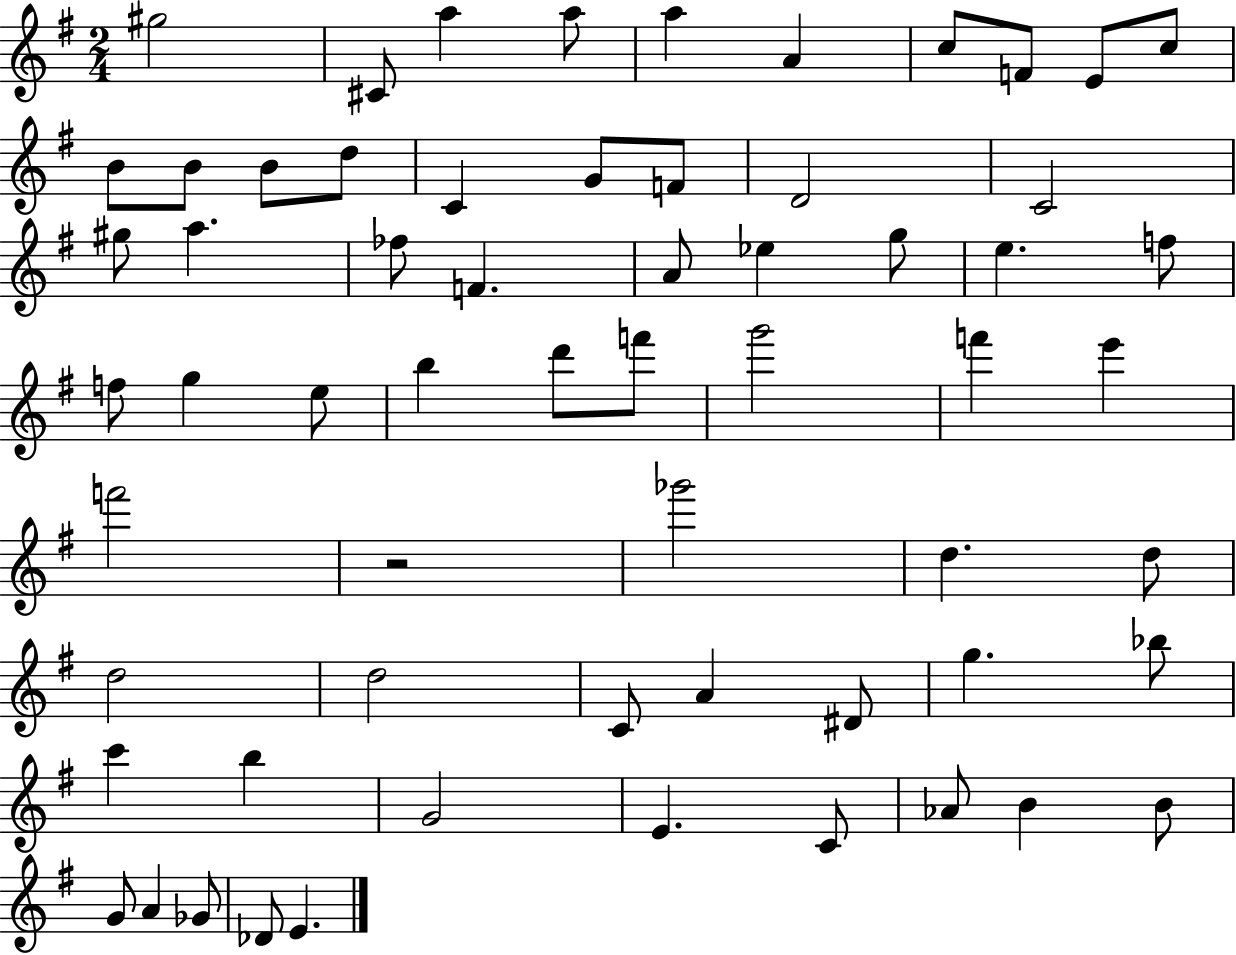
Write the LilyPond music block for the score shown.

{
  \clef treble
  \numericTimeSignature
  \time 2/4
  \key g \major
  gis''2 | cis'8 a''4 a''8 | a''4 a'4 | c''8 f'8 e'8 c''8 | \break b'8 b'8 b'8 d''8 | c'4 g'8 f'8 | d'2 | c'2 | \break gis''8 a''4. | fes''8 f'4. | a'8 ees''4 g''8 | e''4. f''8 | \break f''8 g''4 e''8 | b''4 d'''8 f'''8 | g'''2 | f'''4 e'''4 | \break f'''2 | r2 | ges'''2 | d''4. d''8 | \break d''2 | d''2 | c'8 a'4 dis'8 | g''4. bes''8 | \break c'''4 b''4 | g'2 | e'4. c'8 | aes'8 b'4 b'8 | \break g'8 a'4 ges'8 | des'8 e'4. | \bar "|."
}